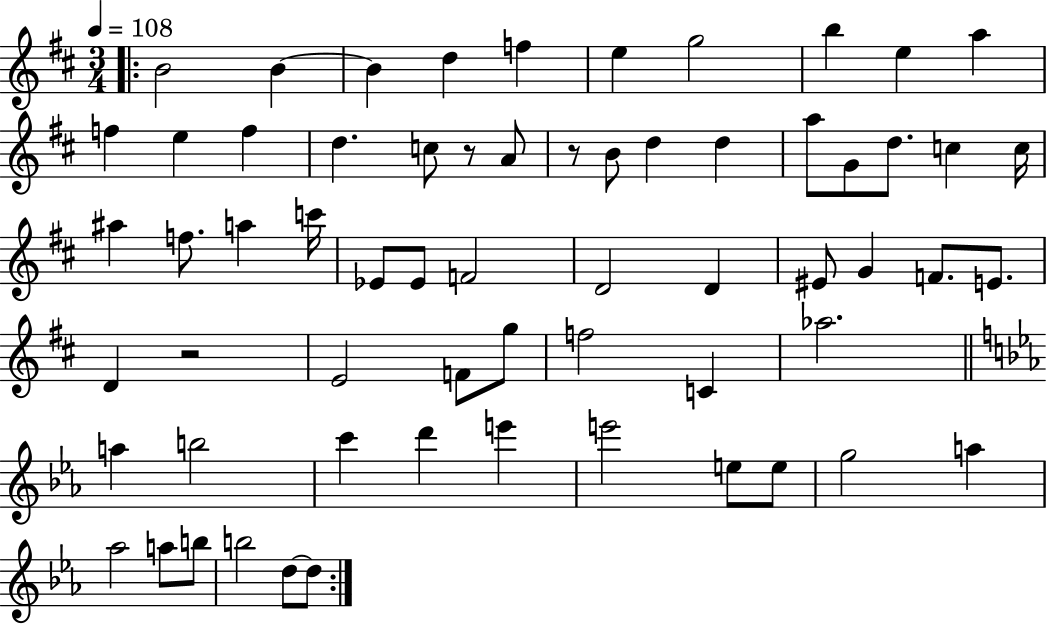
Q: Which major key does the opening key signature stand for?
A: D major